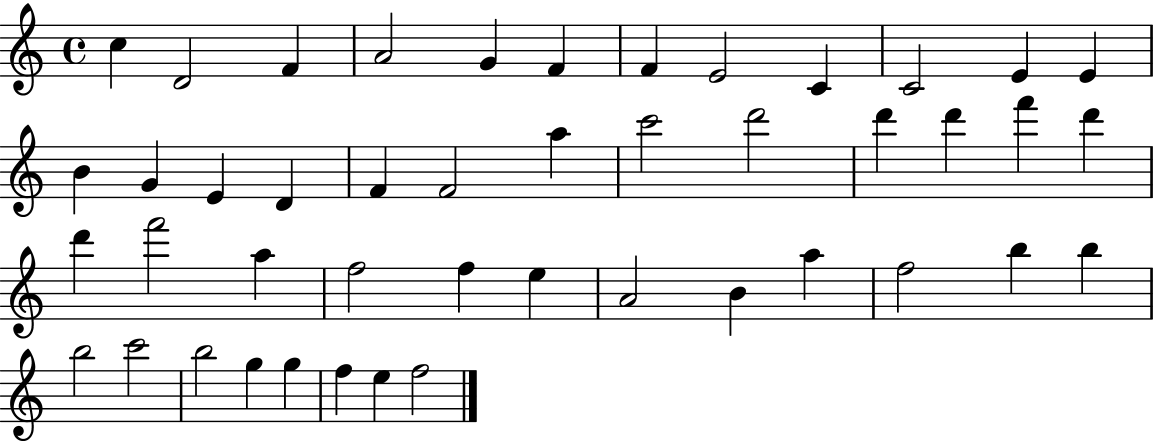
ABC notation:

X:1
T:
M:C
L:1/8
K:C
c2 D4 F2 | A4 G2 F2 | F2 E4 C2 | C4 E2 E2 |
B2 G2 E2 D2 | F2 F4 a2 | c'4 d'4 | d'2 d'2 f'2 d'2 |
d'2 f'4 a2 | f4 f2 e2 | A4 B2 a2 | f4 b2 b2 |
b4 c'4 | b4 g2 g2 | f2 e2 f4 |]